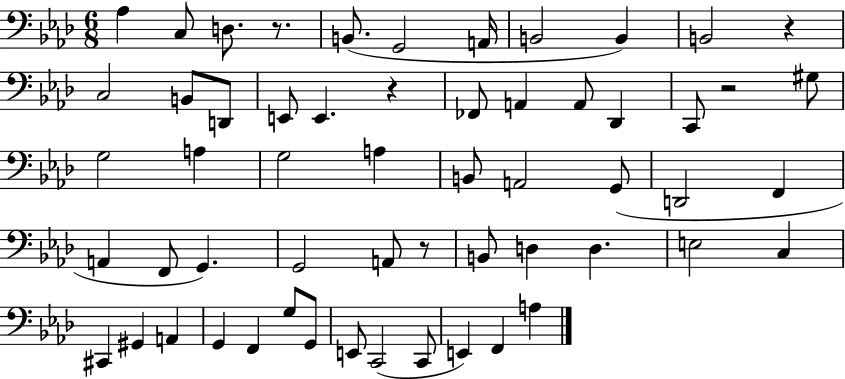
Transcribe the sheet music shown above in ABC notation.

X:1
T:
M:6/8
L:1/8
K:Ab clef=bass
A,2 C, =D,3/2 z3/2 | (=B,,3/2 G,,4 =A,,/2 | =B,,4 =B,,2) | =B,,4 z2 |
C,4 =B,, =D,, | =E,, =E,,3 z2 | _F,, =A,,2 =A,, D,,2 | C,, z4 ^G, |
G,4 =A,2 | G,4 =A,2 | =B,, =A,,4 (G,, | =D,,4 F,,2 |
=A,,2 F,, G,,3) | G,,4 =A,, z | =B,, =D,2 =D,3 | =E,4 C,2 |
^C,,2 ^G,,2 =A,,2 | G,,2 F,,2 G, G,, | =E,, (C,,4 C,, | =E,,2) F,,2 =A,2 |]